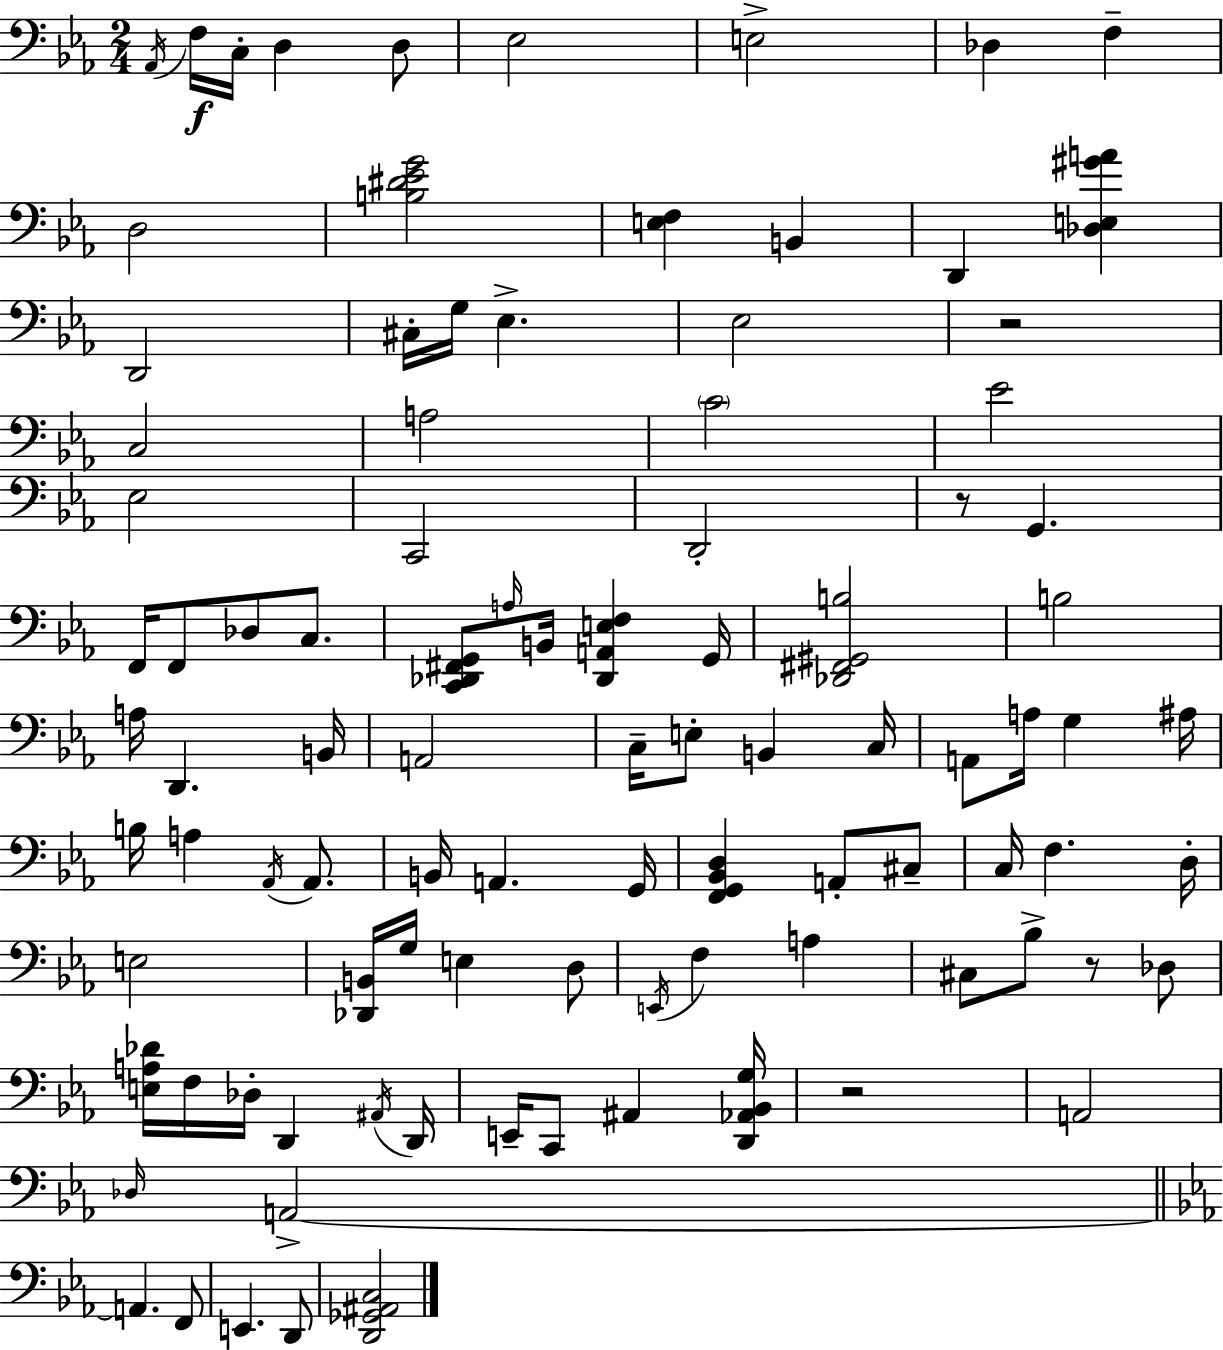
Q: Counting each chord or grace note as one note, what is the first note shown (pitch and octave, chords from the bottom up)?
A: Ab2